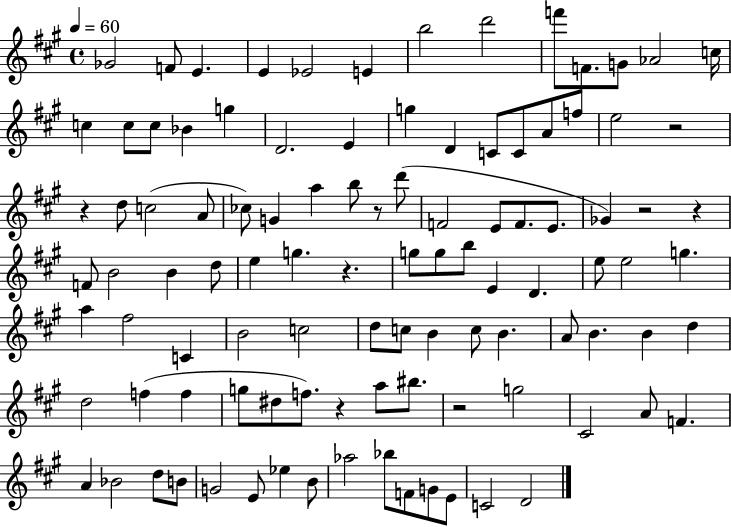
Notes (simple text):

Gb4/h F4/e E4/q. E4/q Eb4/h E4/q B5/h D6/h F6/e F4/e. G4/e Ab4/h C5/s C5/q C5/e C5/e Bb4/q G5/q D4/h. E4/q G5/q D4/q C4/e C4/e A4/e F5/e E5/h R/h R/q D5/e C5/h A4/e Cb5/e G4/q A5/q B5/e R/e D6/e F4/h E4/e F4/e. E4/e. Gb4/q R/h R/q F4/e B4/h B4/q D5/e E5/q G5/q. R/q. G5/e G5/e B5/e E4/q D4/q. E5/e E5/h G5/q. A5/q F#5/h C4/q B4/h C5/h D5/e C5/e B4/q C5/e B4/q. A4/e B4/q. B4/q D5/q D5/h F5/q F5/q G5/e D#5/e F5/e. R/q A5/e B#5/e. R/h G5/h C#4/h A4/e F4/q. A4/q Bb4/h D5/e B4/e G4/h E4/e Eb5/q B4/e Ab5/h Bb5/e F4/e G4/e E4/e C4/h D4/h